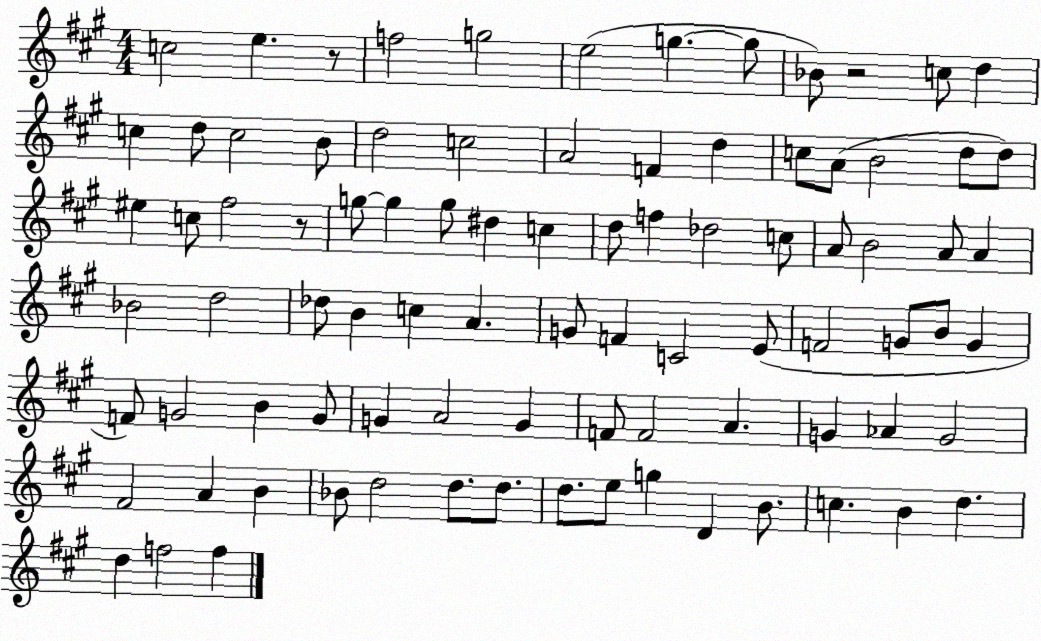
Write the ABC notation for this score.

X:1
T:
M:4/4
L:1/8
K:A
=c4 e3 z | =f4 =g4 | (e4 =g3- =g | _B) z4 =c d2 |
=c2 d =c4 B | d4 =c4 | A4 =F2 d2 | =c (A B4 d d) |
^e2 =c f4 z | =g- =g2 =g ^d2 =c2 | d =f2 _d4 =c | A B4 A A2 |
_B4 d4 | _d B2 =c2 A3 | =G =F2 =C4 (E | =F4 =G B =G2 |
=F) =G4 B2 =G | =G2 A4 =G2 | =F =F4 A3 | =G2 _A2 =G4 |
F4 A2 B2 | _B d4 d3/2 d3/2 | d3/2 e =g2 D2 B3/2 | =c3 B2 d3 |
d2 =f4 =f2 |]